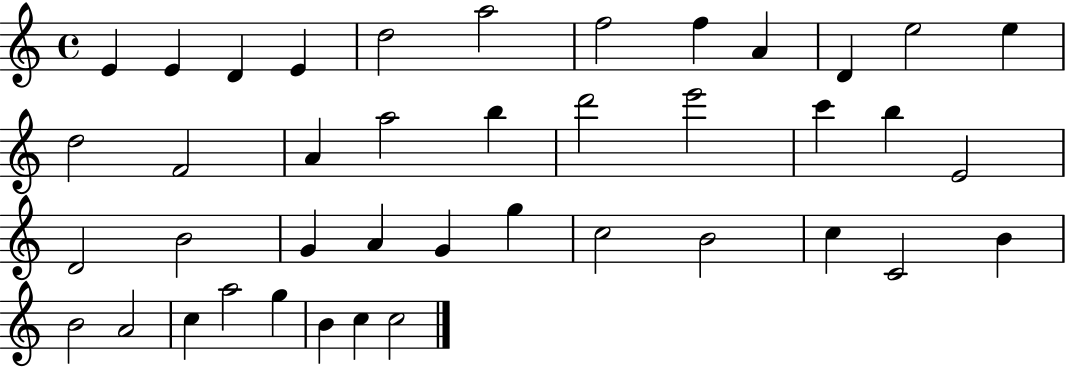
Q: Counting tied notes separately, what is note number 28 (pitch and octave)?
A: G5